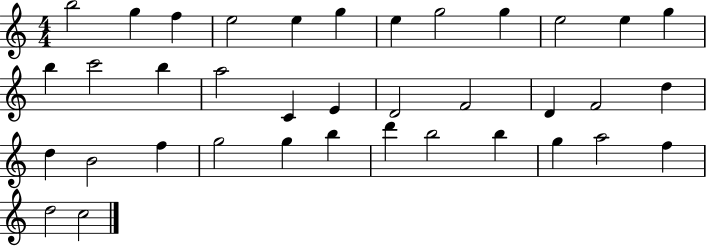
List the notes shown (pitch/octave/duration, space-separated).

B5/h G5/q F5/q E5/h E5/q G5/q E5/q G5/h G5/q E5/h E5/q G5/q B5/q C6/h B5/q A5/h C4/q E4/q D4/h F4/h D4/q F4/h D5/q D5/q B4/h F5/q G5/h G5/q B5/q D6/q B5/h B5/q G5/q A5/h F5/q D5/h C5/h